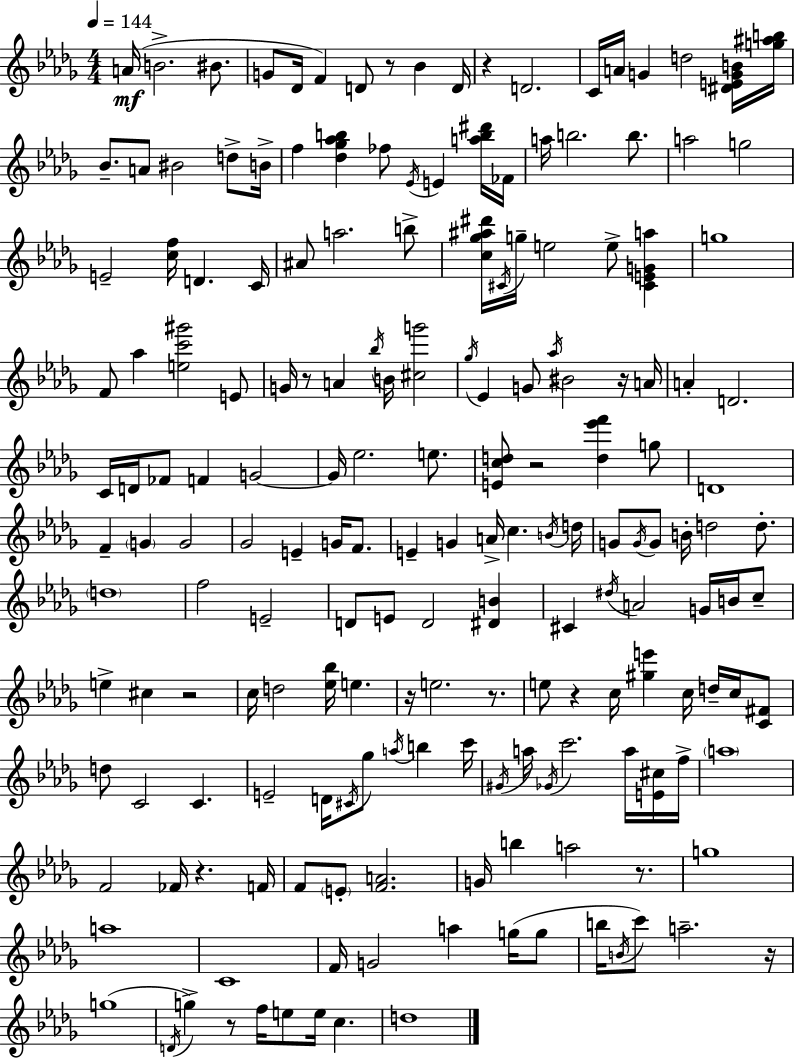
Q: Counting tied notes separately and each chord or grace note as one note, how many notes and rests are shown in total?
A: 182